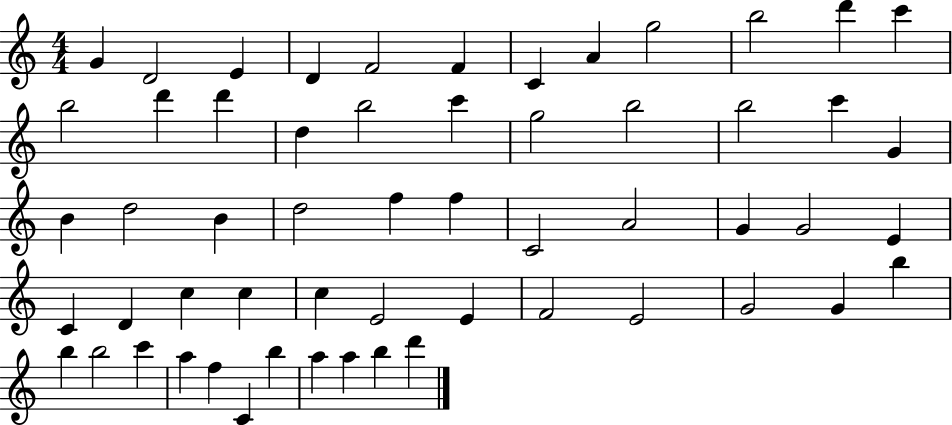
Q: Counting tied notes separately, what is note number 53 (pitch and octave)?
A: B5